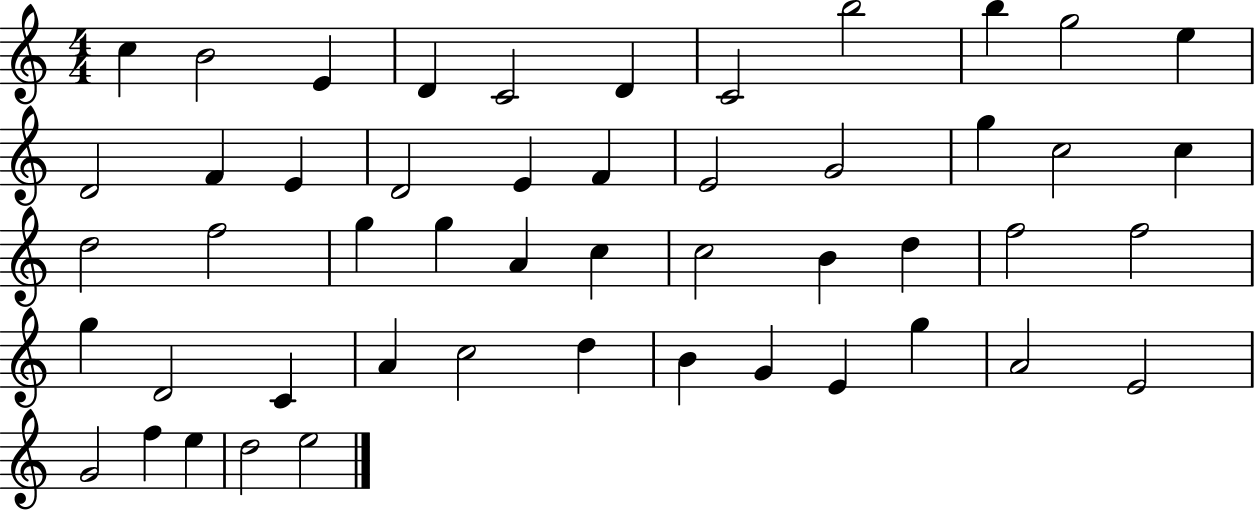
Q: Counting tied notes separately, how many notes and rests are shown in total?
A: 50